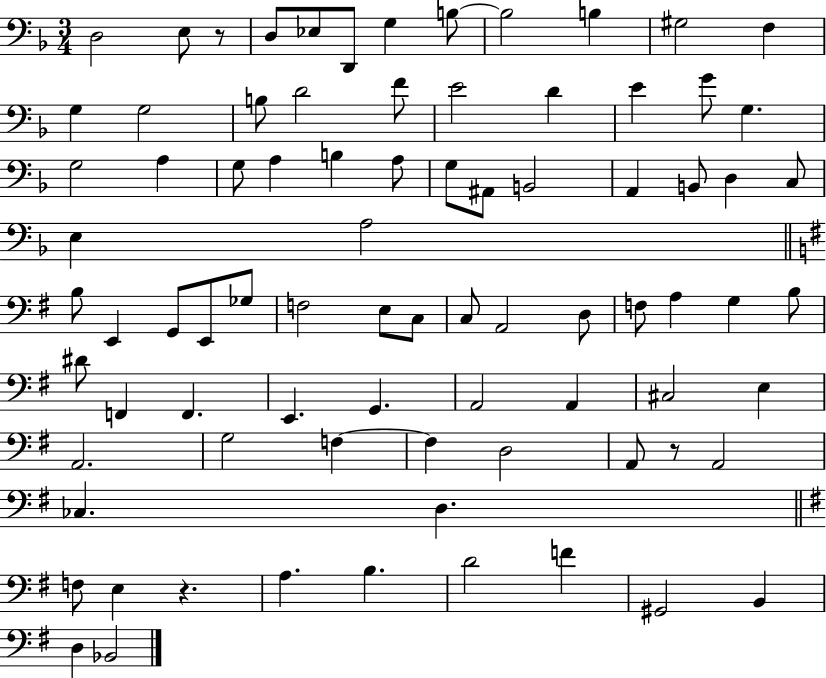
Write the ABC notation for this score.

X:1
T:
M:3/4
L:1/8
K:F clef=bass
D,4 E, z | D, _E, D,, G,2 =B,- | =B,4 =B,2 | ^G,4 F,2 |
G,2 G,4 | =B, D4 F | E4 D2 | E2 G G,3 |
G,4 A,2 | G, A,2 =B,2 A, | G, ^A,, =B,,4 | A,,2 =B,, D,2 C, |
E,2 A,4 ||
K:G clef=bass
B, E,,2 G,, E,, _G, | =F,4 E, C, | C, A,,4 D, | =F, A,2 G,2 B, |
^D =F,,2 =F,,3 | E,,3 G,,3 | A,,4 A,,2 | ^C,4 E,2 |
A,,6 | G,4 =F,2- | =F,2 D,4 | A,, z A,,4 |
_C,3 D,3 ||
K:Em clef=bass
=F, E,2 z3 | A,3 B,3 | D4 =F2 | ^G,,4 B,,2 |
D,2 _B,,4 |]